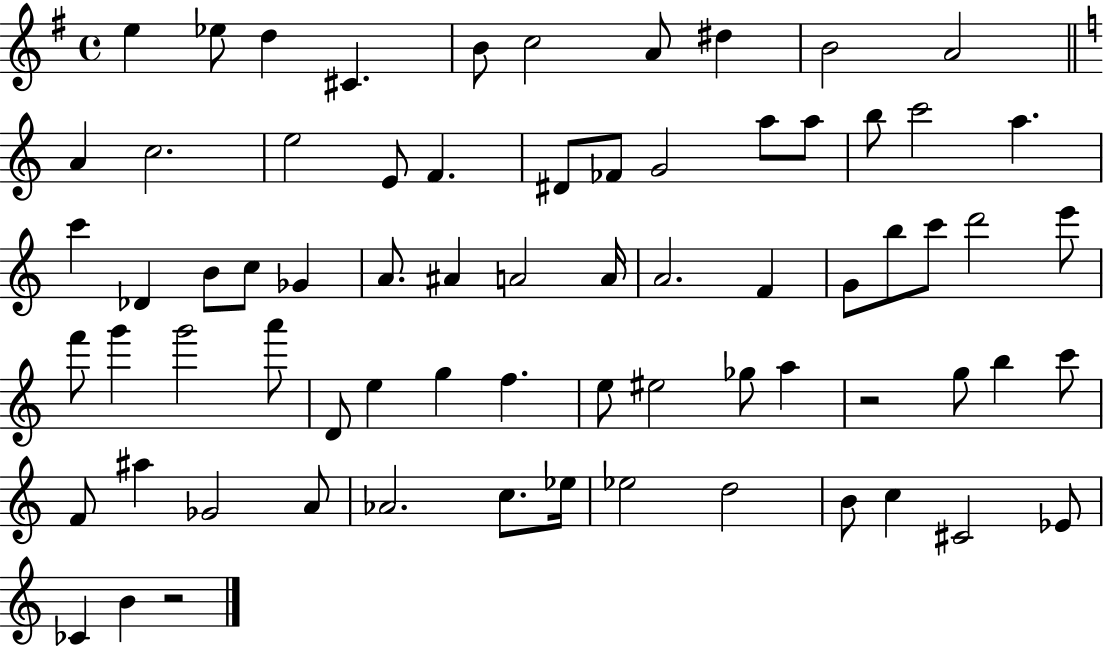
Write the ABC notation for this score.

X:1
T:
M:C
L:1/8
K:G
e2 _e d2 ^C3 | B c4 A ^d2 | B4 A4 ||
K:C
A2 c6 | e4 E F3 | ^D _F G4 a a | b c'4 a3 |
c'2 _D2 B c _G2 | A3/2 ^A2 =A4 =A/2 | A6 F2 | G b c' d'4 e' |
f' g'2 g'4 a' | D e2 g2 f3 | e ^e4 _g a2 | z4 g b2 c' |
F ^a2 _G4 =A | _A6 c3/2 _e/2 | _e4 d4 | B c2 ^C4 _E |
_C2 B2 z4 |]